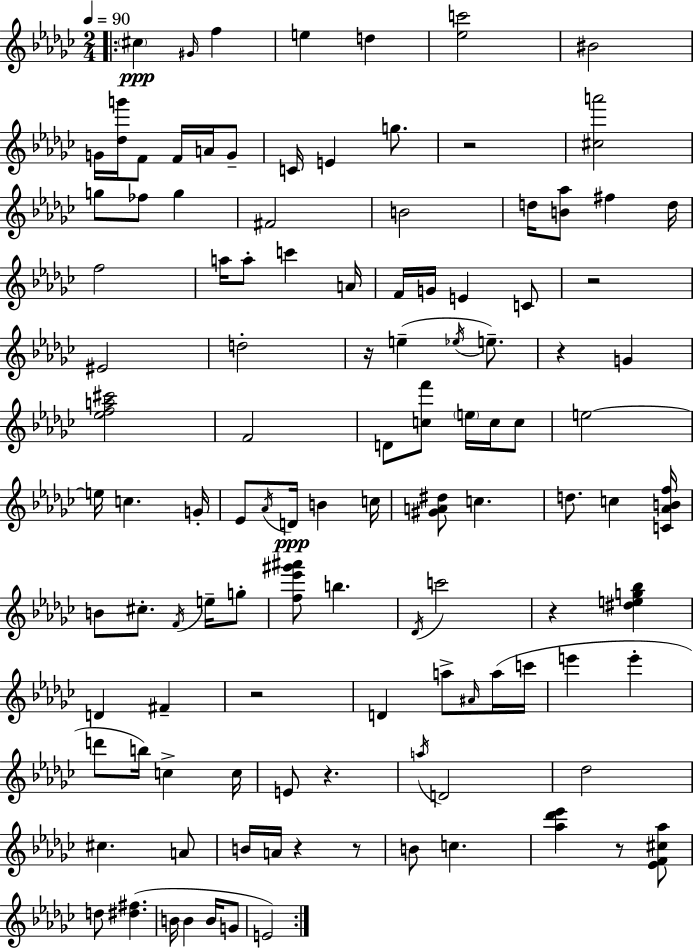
{
  \clef treble
  \numericTimeSignature
  \time 2/4
  \key ees \minor
  \tempo 4 = 90
  \repeat volta 2 { \bar ".|:" \parenthesize cis''4\ppp \grace { gis'16 } f''4 | e''4 d''4 | <ees'' c'''>2 | bis'2 | \break g'16 <des'' g'''>16 f'8 f'16 a'16 g'8-- | c'16 e'4 g''8. | r2 | <cis'' a'''>2 | \break g''8 fes''8 g''4 | fis'2 | b'2 | d''16 <b' aes''>8 fis''4 d''16 | \break f''2 | a''16 a''8-. c'''4 a'16 | f'16 g'16 e'4 c'8 | r2 | \break eis'2 | d''2-. | r16 e''4--( \acciaccatura { ees''16 } e''8.--) | r4 g'4 | \break <ees'' f'' a'' cis'''>2 | f'2 | d'8 <c'' f'''>8 \parenthesize e''16 c''16 c''8 | e''2~ | \break e''16 c''4. g'16-. | ees'8 \acciaccatura { aes'16 }\ppp d'16 b'4 c''16 | <gis' a' dis''>8 c''4. | d''8. c''4 <c' aes' b' f''>16 | \break b'8 cis''8.-. \acciaccatura { f'16 } e''16-- g''8-. | <f'' ees''' gis''' ais'''>8 b''4. | \acciaccatura { des'16 } c'''2 | r4 <dis'' e'' g'' bes''>4 | \break d'4 fis'4-- | r2 | d'4 a''8-> \grace { ais'16 } a''16( c'''16 | e'''4 e'''4-. | \break d'''8 b''16) c''4-> c''16 | e'8 r4. | \acciaccatura { a''16 } d'2 | des''2 | \break cis''4. a'8 | b'16 a'16 r4 r8 | b'8 c''4. | <aes'' des''' ees'''>4 r8 <ees' f' cis'' aes''>8 | \break d''8 <dis'' fis''>4.( | b'16 b'4 b'16 g'8 | e'2) | }
}